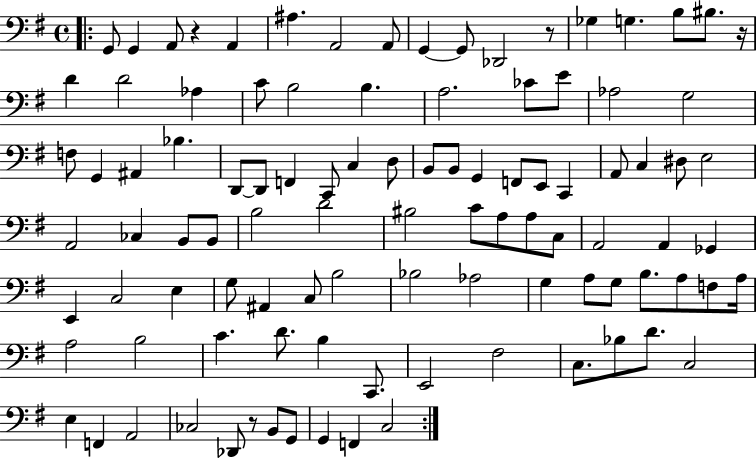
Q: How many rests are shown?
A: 4